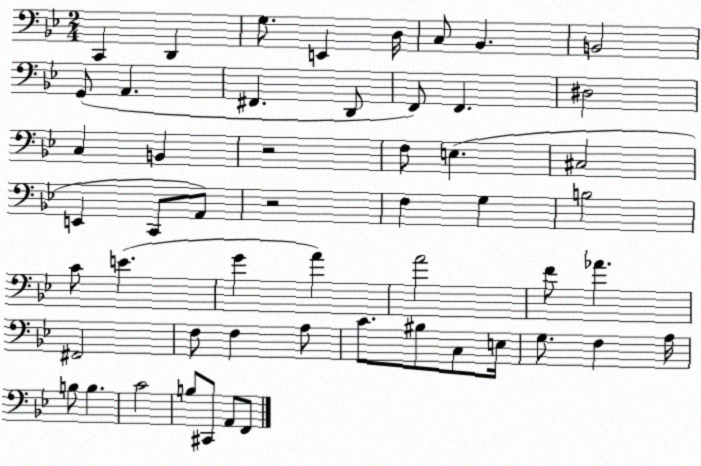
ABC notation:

X:1
T:
M:2/4
L:1/8
K:Bb clef=bass
C,,2 D,,2 | G,3/2 =E,,2 D,/2 | C, B,,3 | =B,,4 |
(G,, A,,3 | ^F,,3 D,, | F,,) F,,3 | ^D,4 |
C,2 =B,,2 | z4 | F, (=E,3 | ^C,4 |
=E,,2 C,, A,,) | z4 | F,2 G,2 | =B,4 |
C (=E3 | G2 A2) | A4 | F _A3 |
^F,,4 | F, F,2 A, | C3/2 ^B, C, =E,/2 | G,3/2 F,2 A,/2 |
=B, =B,3 | C4 | =B, ^C,, A,, F,, |]